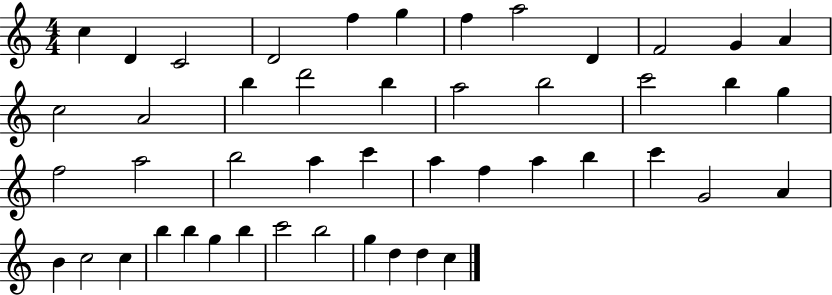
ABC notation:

X:1
T:
M:4/4
L:1/8
K:C
c2 D2 C4 | D4 f2 g2 | f2 a4 D2 | F4 G2 A2 |
c4 A4 | b2 d'4 b2 | a4 b4 | c'4 b2 g2 |
f4 a4 | b4 a2 c'2 | a2 f2 a2 b2 | c'2 G4 A2 |
B2 c4 c2 | b2 b2 g2 b2 | c'4 b4 | g2 d2 d2 c2 |]